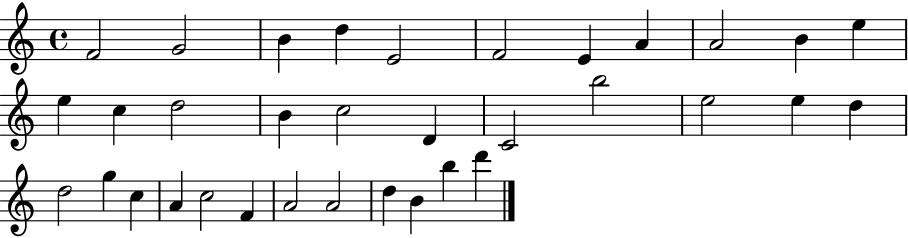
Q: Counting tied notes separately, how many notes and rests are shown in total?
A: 34